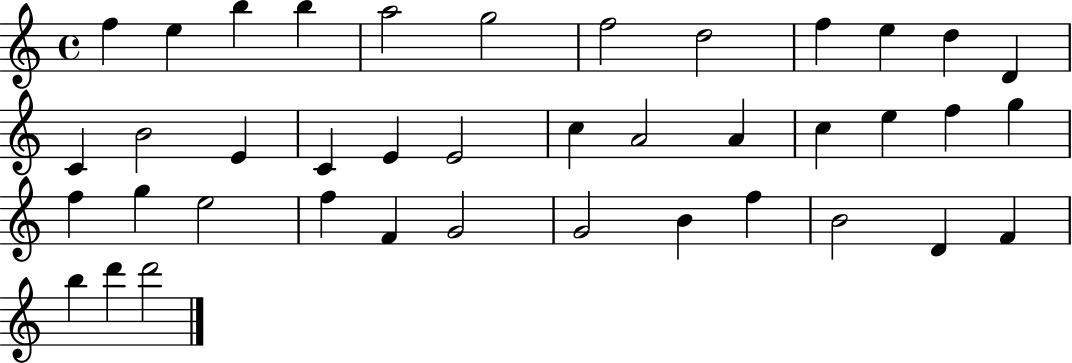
{
  \clef treble
  \time 4/4
  \defaultTimeSignature
  \key c \major
  f''4 e''4 b''4 b''4 | a''2 g''2 | f''2 d''2 | f''4 e''4 d''4 d'4 | \break c'4 b'2 e'4 | c'4 e'4 e'2 | c''4 a'2 a'4 | c''4 e''4 f''4 g''4 | \break f''4 g''4 e''2 | f''4 f'4 g'2 | g'2 b'4 f''4 | b'2 d'4 f'4 | \break b''4 d'''4 d'''2 | \bar "|."
}